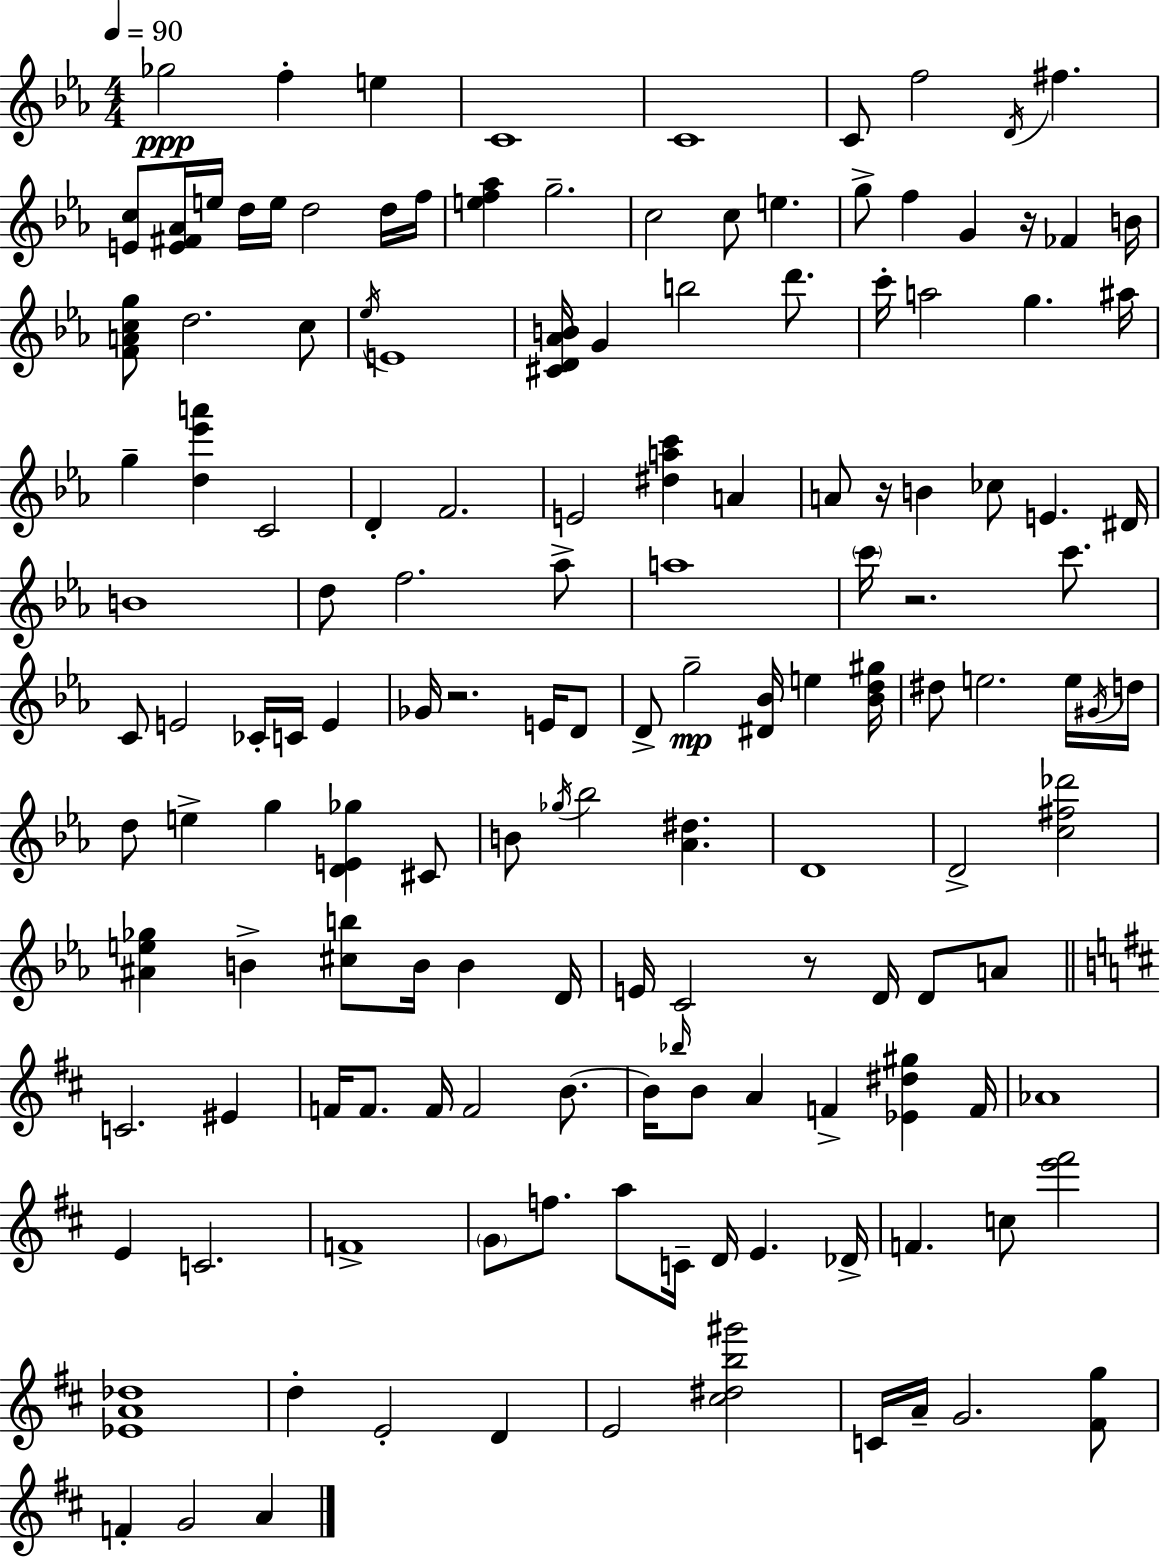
Gb5/h F5/q E5/q C4/w C4/w C4/e F5/h {D4/s} F#5/q. [E4,C5]/e [E4,F#4,Ab4]/s E5/s D5/s E5/s D5/h D5/s F5/s [E5,F5,Ab5]/q G5/h. C5/h C5/e E5/q. G5/e F5/q G4/q R/s Fb4/q B4/s [F4,A4,C5,G5]/e D5/h. C5/e {Eb5/s} E4/w [C#4,D4,Ab4,B4]/s G4/q B5/h D6/e. C6/s A5/h G5/q. A#5/s G5/q [D5,Eb6,A6]/q C4/h D4/q F4/h. E4/h [D#5,A5,C6]/q A4/q A4/e R/s B4/q Cb5/e E4/q. D#4/s B4/w D5/e F5/h. Ab5/e A5/w C6/s R/h. C6/e. C4/e E4/h Cb4/s C4/s E4/q Gb4/s R/h. E4/s D4/e D4/e G5/h [D#4,Bb4]/s E5/q [Bb4,D5,G#5]/s D#5/e E5/h. E5/s {G#4/s} D5/s D5/e E5/q G5/q [D4,E4,Gb5]/q C#4/e B4/e {Gb5/s} Bb5/h [Ab4,D#5]/q. D4/w D4/h [C5,F#5,Db6]/h [A#4,E5,Gb5]/q B4/q [C#5,B5]/e B4/s B4/q D4/s E4/s C4/h R/e D4/s D4/e A4/e C4/h. E#4/q F4/s F4/e. F4/s F4/h B4/e. B4/s {Bb5/s} B4/e A4/q F4/q [Eb4,D#5,G#5]/q F4/s Ab4/w E4/q C4/h. F4/w G4/e F5/e. A5/e C4/s D4/s E4/q. Db4/s F4/q. C5/e [E6,F#6]/h [Eb4,A4,Db5]/w D5/q E4/h D4/q E4/h [C#5,D#5,B5,G#6]/h C4/s A4/s G4/h. [F#4,G5]/e F4/q G4/h A4/q